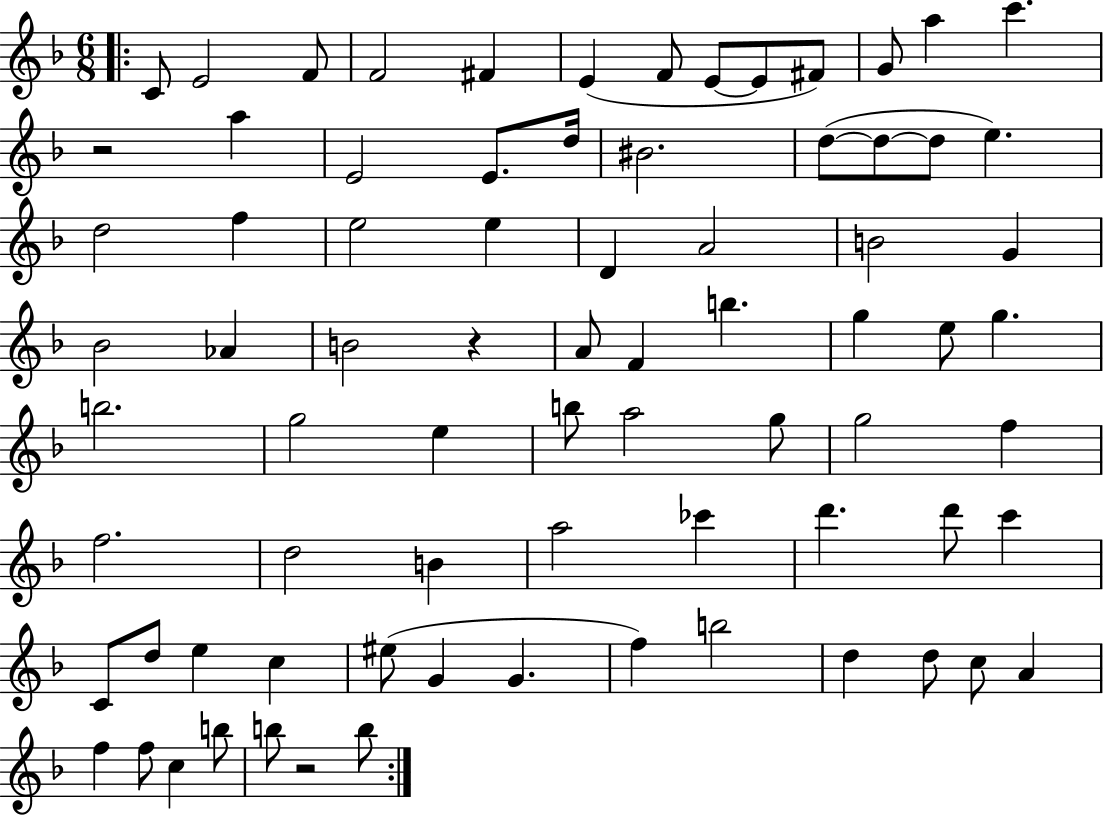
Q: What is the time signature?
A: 6/8